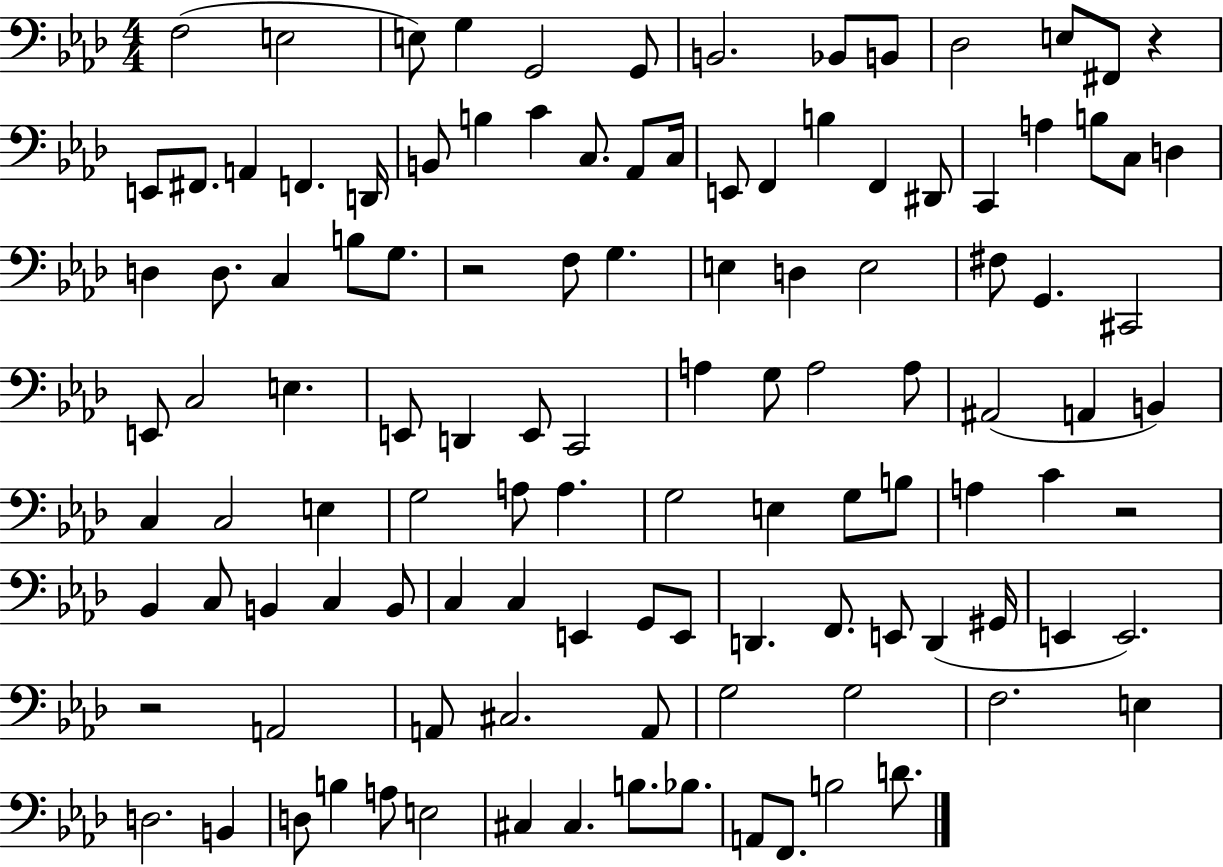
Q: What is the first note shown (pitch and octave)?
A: F3